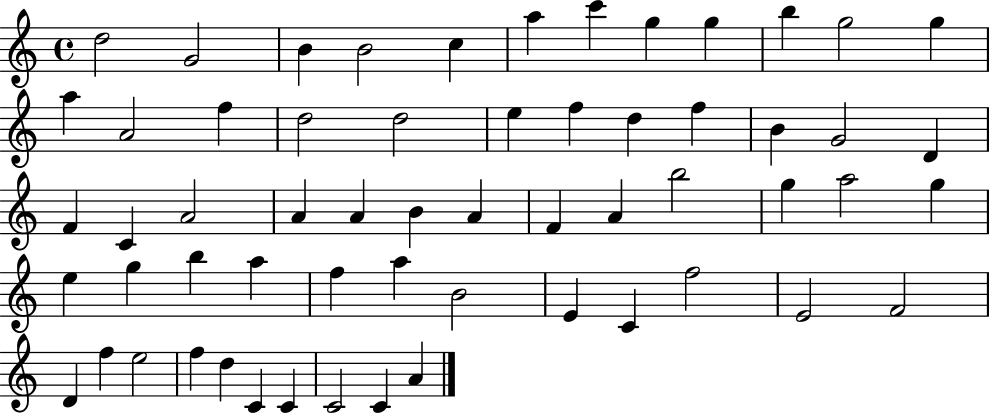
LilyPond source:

{
  \clef treble
  \time 4/4
  \defaultTimeSignature
  \key c \major
  d''2 g'2 | b'4 b'2 c''4 | a''4 c'''4 g''4 g''4 | b''4 g''2 g''4 | \break a''4 a'2 f''4 | d''2 d''2 | e''4 f''4 d''4 f''4 | b'4 g'2 d'4 | \break f'4 c'4 a'2 | a'4 a'4 b'4 a'4 | f'4 a'4 b''2 | g''4 a''2 g''4 | \break e''4 g''4 b''4 a''4 | f''4 a''4 b'2 | e'4 c'4 f''2 | e'2 f'2 | \break d'4 f''4 e''2 | f''4 d''4 c'4 c'4 | c'2 c'4 a'4 | \bar "|."
}